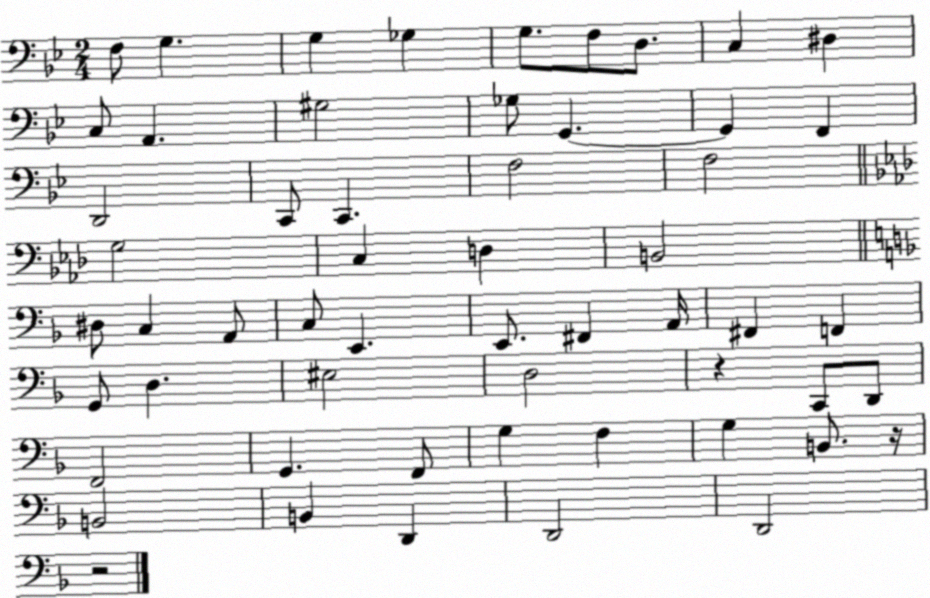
X:1
T:
M:2/4
L:1/8
K:Bb clef=bass
F, G,3 | G,2 _G,2 | G,3/2 F, D,3/2 | C,2 ^D,2 |
C, A,,3 | ^G,4 | _G, =G,,3- | G,,2 F,,2 |
D,,4 | C,, C,,3 | F,4 | F,4 ||
K:Ab clef=bass
G,4 | C,2 =D,2 | =B,,4 ||
K:F clef=bass
^D, C,2 A,, | C, E,,3 | E,,3/2 ^F,,2 A,,/2 | ^F,,2 =F,,2 |
G,, D,3 | ^E,4 | D,4 | z2 C,, D,, |
F,,4 | G,,3 F,, | G,2 F,2 | G,2 =B,,3/2 z/2 |
=B,,4 | =B,,2 D,,2 | D,,4 | D,,4 |
z4 |]